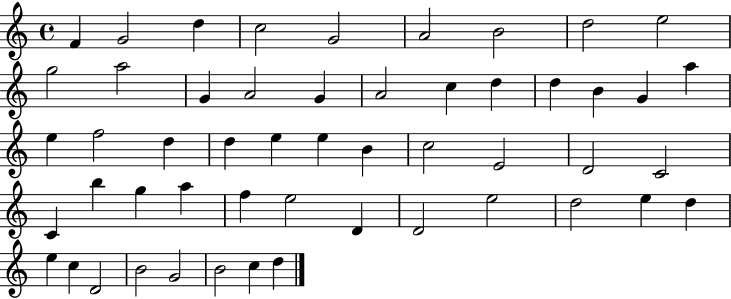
X:1
T:
M:C
L:1/8
K:C
F2 G4 d2 | c4 G4 | A4 B4 | d4 e4 |
g4 a4 | G2 A4 G2 | A4 c2 d2 | d2 B2 G2 a2 |
e2 f4 d2 | d2 e2 e2 B2 | c4 E4 | D4 C4 |
C2 b2 g2 a2 | f2 e4 D2 | D4 e4 | d4 e2 d2 |
e2 c2 D4 | B4 G4 | B4 c2 d2 |]